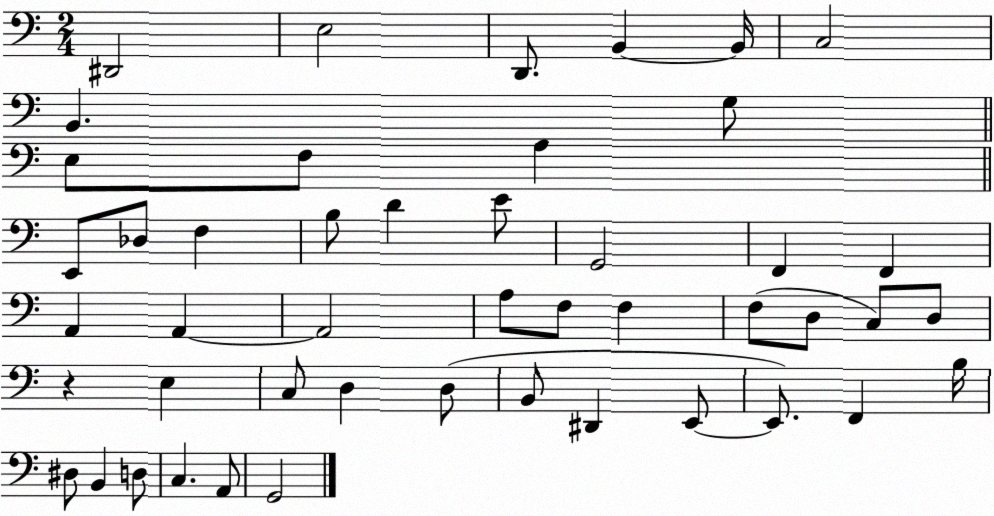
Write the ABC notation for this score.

X:1
T:
M:2/4
L:1/8
K:C clef=bass
^D,,4 | E,4 | D,,3/2 B,,2- B,,/2 | C,4 |
B,,3 G, ||
K:Am clef=bass
E, F, A,2 ||
K:Am clef=bass
E,, _D, F,2 | B, D2 E | G,,4 | F,,2 F,,2 |
A,,2 A,,2- | A,,4 | A, F, F,2 | (F, D, C,) D, |
z2 E,2 | C, D,2 (D, | B,, ^D,,2 E,,- | E,,3/2) F,,2 B,/2 |
^D, B,,2 =D, | C,3 A,, | G,,4 |]